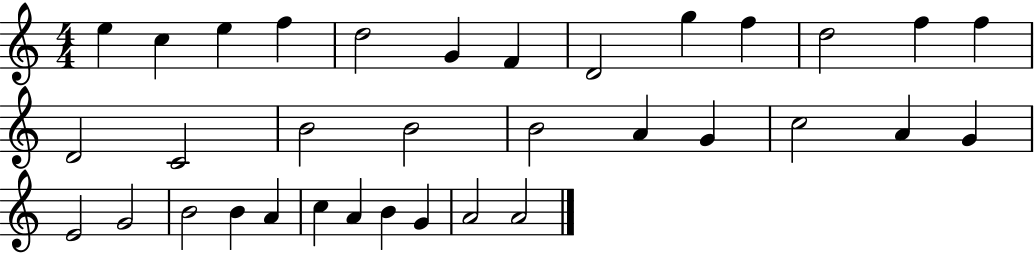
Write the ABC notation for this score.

X:1
T:
M:4/4
L:1/8
K:C
e2 c2 e2 f2 | d4 G2 F2 | D4 g2 f2 | d4 f2 f2 |
D4 C4 | B4 B4 | B4 A2 G2 | c4 A2 G2 |
E4 G4 | B4 B2 A2 | c2 A2 B2 G2 | A4 A4 |]